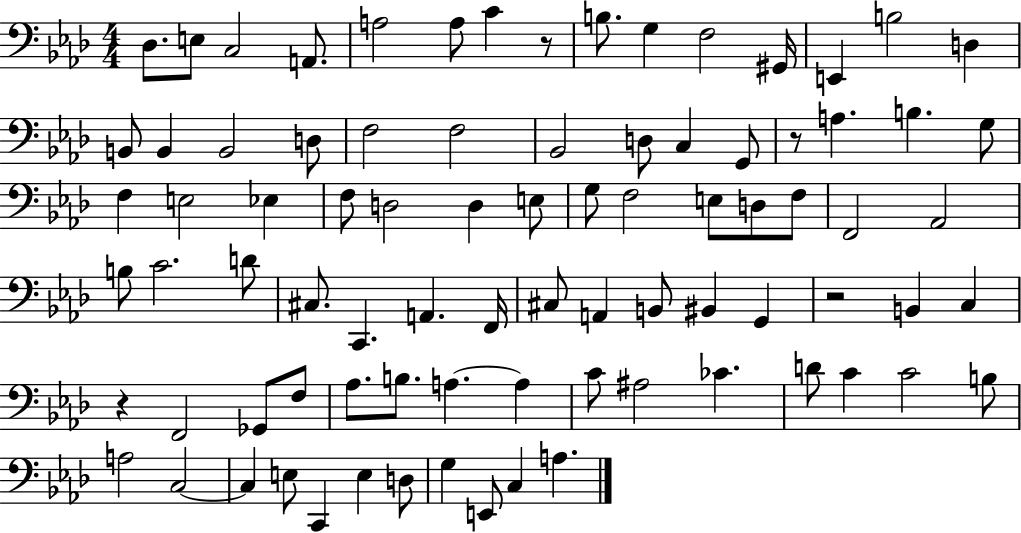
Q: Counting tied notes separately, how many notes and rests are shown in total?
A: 84